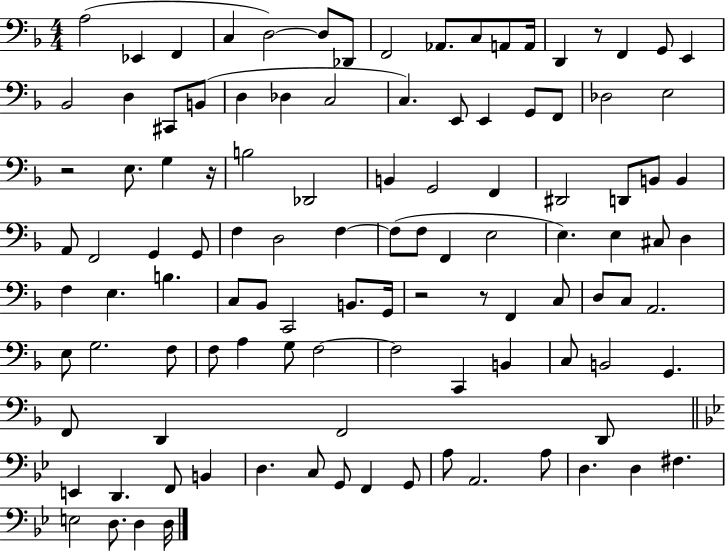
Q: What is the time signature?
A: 4/4